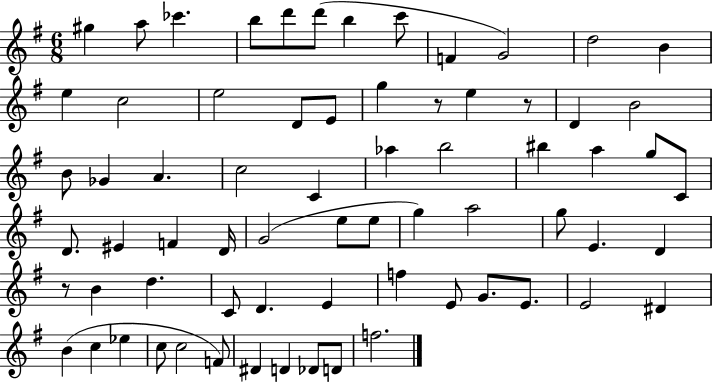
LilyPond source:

{
  \clef treble
  \numericTimeSignature
  \time 6/8
  \key g \major
  gis''4 a''8 ces'''4. | b''8 d'''8 d'''8( b''4 c'''8 | f'4 g'2) | d''2 b'4 | \break e''4 c''2 | e''2 d'8 e'8 | g''4 r8 e''4 r8 | d'4 b'2 | \break b'8 ges'4 a'4. | c''2 c'4 | aes''4 b''2 | bis''4 a''4 g''8 c'8 | \break d'8. eis'4 f'4 d'16 | g'2( e''8 e''8 | g''4) a''2 | g''8 e'4. d'4 | \break r8 b'4 d''4. | c'8 d'4. e'4 | f''4 e'8 g'8. e'8. | e'2 dis'4 | \break b'4( c''4 ees''4 | c''8 c''2 f'8) | dis'4 d'4 des'8 d'8 | f''2. | \break \bar "|."
}